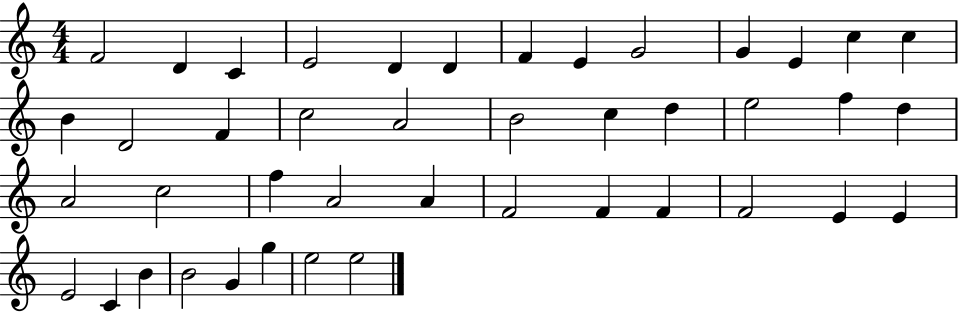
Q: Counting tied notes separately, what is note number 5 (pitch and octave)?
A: D4